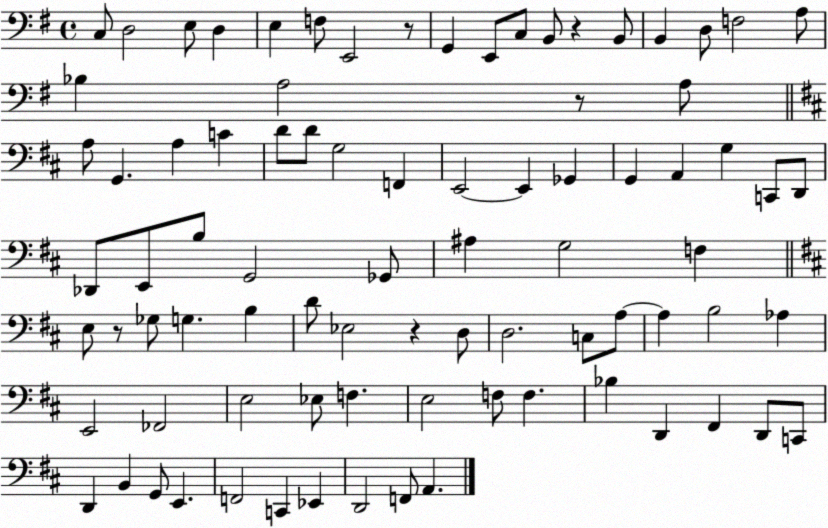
X:1
T:
M:C
L:1/8
K:G clef=bass
C, D,4 E, D,2 | E,2 =F, E,,4 z | G,,2 E,, C, B,, z2 B,, | B,,2 D, =F,4 A, |
_B,2 A,4 z A, ||
K:Bm clef=bass
A, G,,3 A,2 =C2 | D D G,4 =F,,2 | E,,4- E,,2 _G,,2 | G,,2 A,,2 G,2 =C,, D,, |
_D,, E,, B, G,,4 _G,, | ^A,2 G,4 =F,2 ||
K:D clef=bass
E, z _G, =G,3 B,2 | D _E,4 z2 D, | D,6 =C, A,- | A,2 B,4 _A,2 |
E,,4 _F,,4 | E,4 _E, =F,3 | E,4 =F, =F,3 | _B,2 D,,2 F,,2 D,, =C,, |
D,,2 B,,2 G,, E,,3 | =F,,4 =C,,2 _E,,2 | D,,4 =F,, A,,3 |]